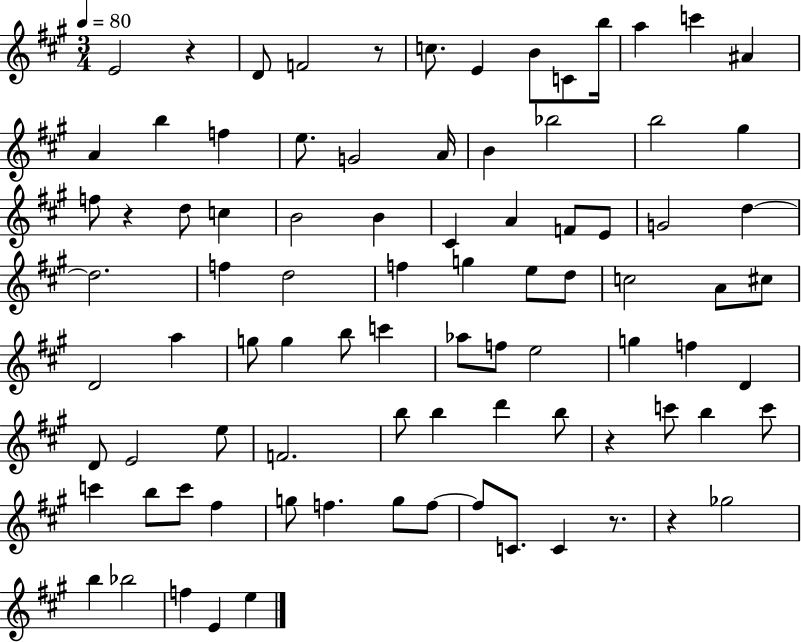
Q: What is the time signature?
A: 3/4